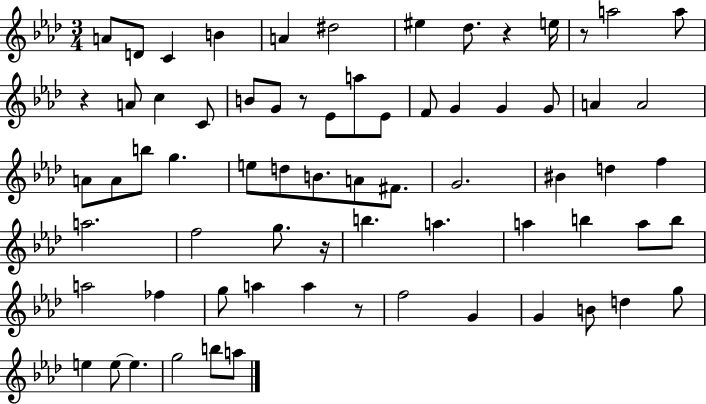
X:1
T:
M:3/4
L:1/8
K:Ab
=A =D C2 =B2 | =A2 ^d4 | ^e2 d3/2 z2 =e/2 | z =a4 =a |
z2 =A c2 C | =B G z E =a E | F G2 G2 G | =A2 =A4 |
=A =A =b g3 | =e =d =B3/2 =A ^F3/2 | G6 | ^B2 =d2 f2 |
=a6 | f4 g3/2 z/2 | =b3 =a3 | =a2 =b2 =a =b |
=a4 _f2 | g =a2 =a2 z | f4 G2 | G2 =B =d2 g |
=e2 =e- =e3 | g4 =b =a |]